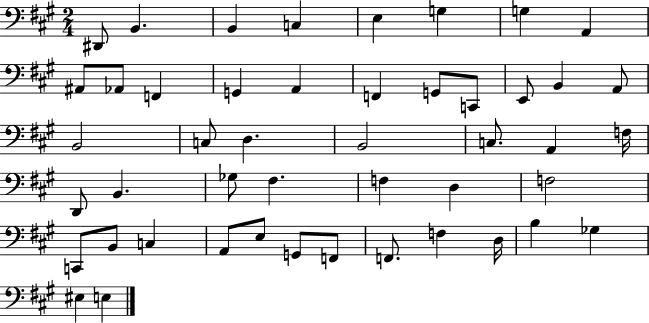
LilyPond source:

{
  \clef bass
  \numericTimeSignature
  \time 2/4
  \key a \major
  dis,8 b,4. | b,4 c4 | e4 g4 | g4 a,4 | \break ais,8 aes,8 f,4 | g,4 a,4 | f,4 g,8 c,8 | e,8 b,4 a,8 | \break b,2 | c8 d4. | b,2 | c8. a,4 f16 | \break d,8 b,4. | ges8 fis4. | f4 d4 | f2 | \break c,8 b,8 c4 | a,8 e8 g,8 f,8 | f,8. f4 d16 | b4 ges4 | \break eis4 e4 | \bar "|."
}